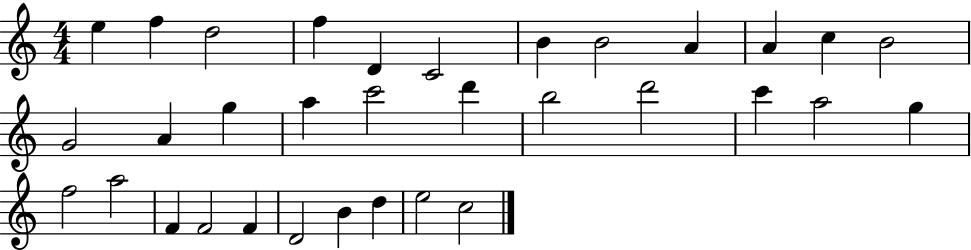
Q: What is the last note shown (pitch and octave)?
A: C5